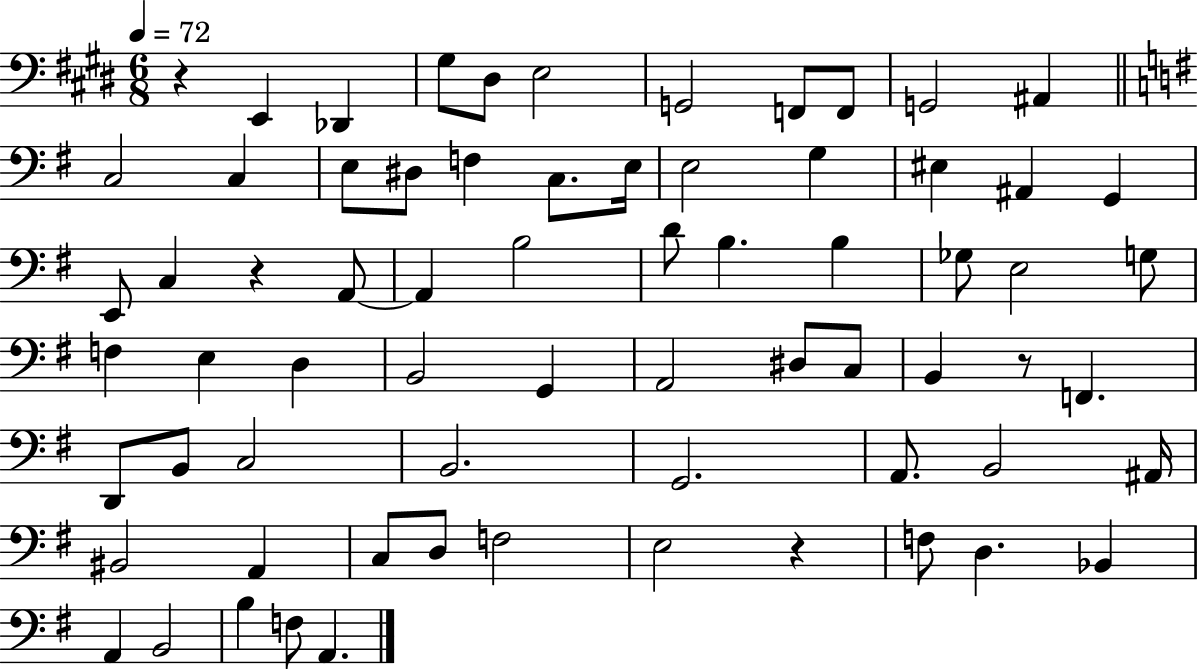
{
  \clef bass
  \numericTimeSignature
  \time 6/8
  \key e \major
  \tempo 4 = 72
  r4 e,4 des,4 | gis8 dis8 e2 | g,2 f,8 f,8 | g,2 ais,4 | \break \bar "||" \break \key e \minor c2 c4 | e8 dis8 f4 c8. e16 | e2 g4 | eis4 ais,4 g,4 | \break e,8 c4 r4 a,8~ | a,4 b2 | d'8 b4. b4 | ges8 e2 g8 | \break f4 e4 d4 | b,2 g,4 | a,2 dis8 c8 | b,4 r8 f,4. | \break d,8 b,8 c2 | b,2. | g,2. | a,8. b,2 ais,16 | \break bis,2 a,4 | c8 d8 f2 | e2 r4 | f8 d4. bes,4 | \break a,4 b,2 | b4 f8 a,4. | \bar "|."
}